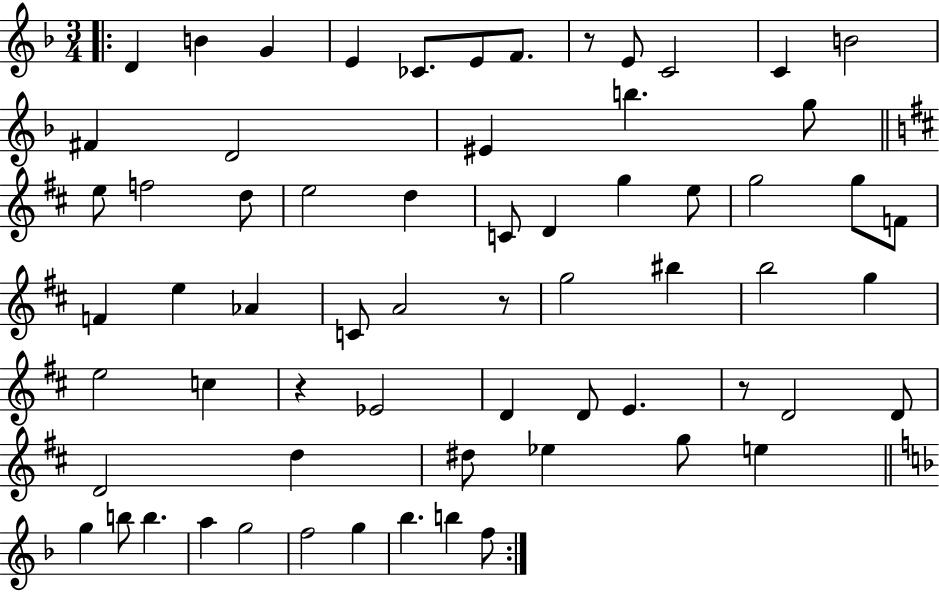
{
  \clef treble
  \numericTimeSignature
  \time 3/4
  \key f \major
  \repeat volta 2 { \bar ".|:" d'4 b'4 g'4 | e'4 ces'8. e'8 f'8. | r8 e'8 c'2 | c'4 b'2 | \break fis'4 d'2 | eis'4 b''4. g''8 | \bar "||" \break \key b \minor e''8 f''2 d''8 | e''2 d''4 | c'8 d'4 g''4 e''8 | g''2 g''8 f'8 | \break f'4 e''4 aes'4 | c'8 a'2 r8 | g''2 bis''4 | b''2 g''4 | \break e''2 c''4 | r4 ees'2 | d'4 d'8 e'4. | r8 d'2 d'8 | \break d'2 d''4 | dis''8 ees''4 g''8 e''4 | \bar "||" \break \key d \minor g''4 b''8 b''4. | a''4 g''2 | f''2 g''4 | bes''4. b''4 f''8 | \break }
}